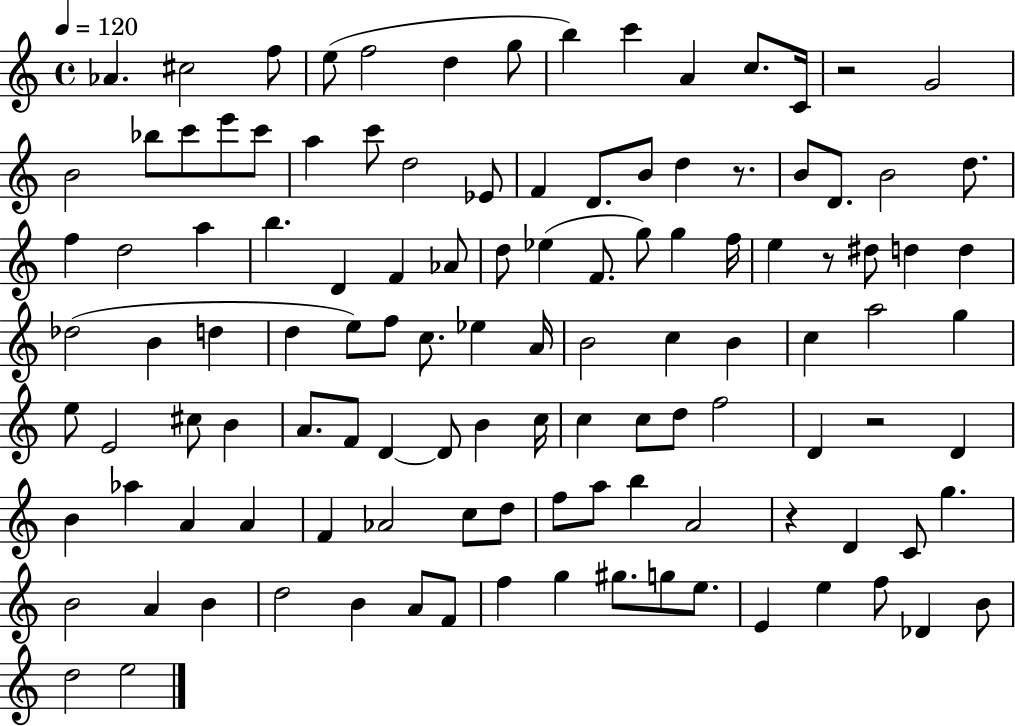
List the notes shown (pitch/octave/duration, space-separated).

Ab4/q. C#5/h F5/e E5/e F5/h D5/q G5/e B5/q C6/q A4/q C5/e. C4/s R/h G4/h B4/h Bb5/e C6/e E6/e C6/e A5/q C6/e D5/h Eb4/e F4/q D4/e. B4/e D5/q R/e. B4/e D4/e. B4/h D5/e. F5/q D5/h A5/q B5/q. D4/q F4/q Ab4/e D5/e Eb5/q F4/e. G5/e G5/q F5/s E5/q R/e D#5/e D5/q D5/q Db5/h B4/q D5/q D5/q E5/e F5/e C5/e. Eb5/q A4/s B4/h C5/q B4/q C5/q A5/h G5/q E5/e E4/h C#5/e B4/q A4/e. F4/e D4/q D4/e B4/q C5/s C5/q C5/e D5/e F5/h D4/q R/h D4/q B4/q Ab5/q A4/q A4/q F4/q Ab4/h C5/e D5/e F5/e A5/e B5/q A4/h R/q D4/q C4/e G5/q. B4/h A4/q B4/q D5/h B4/q A4/e F4/e F5/q G5/q G#5/e. G5/e E5/e. E4/q E5/q F5/e Db4/q B4/e D5/h E5/h